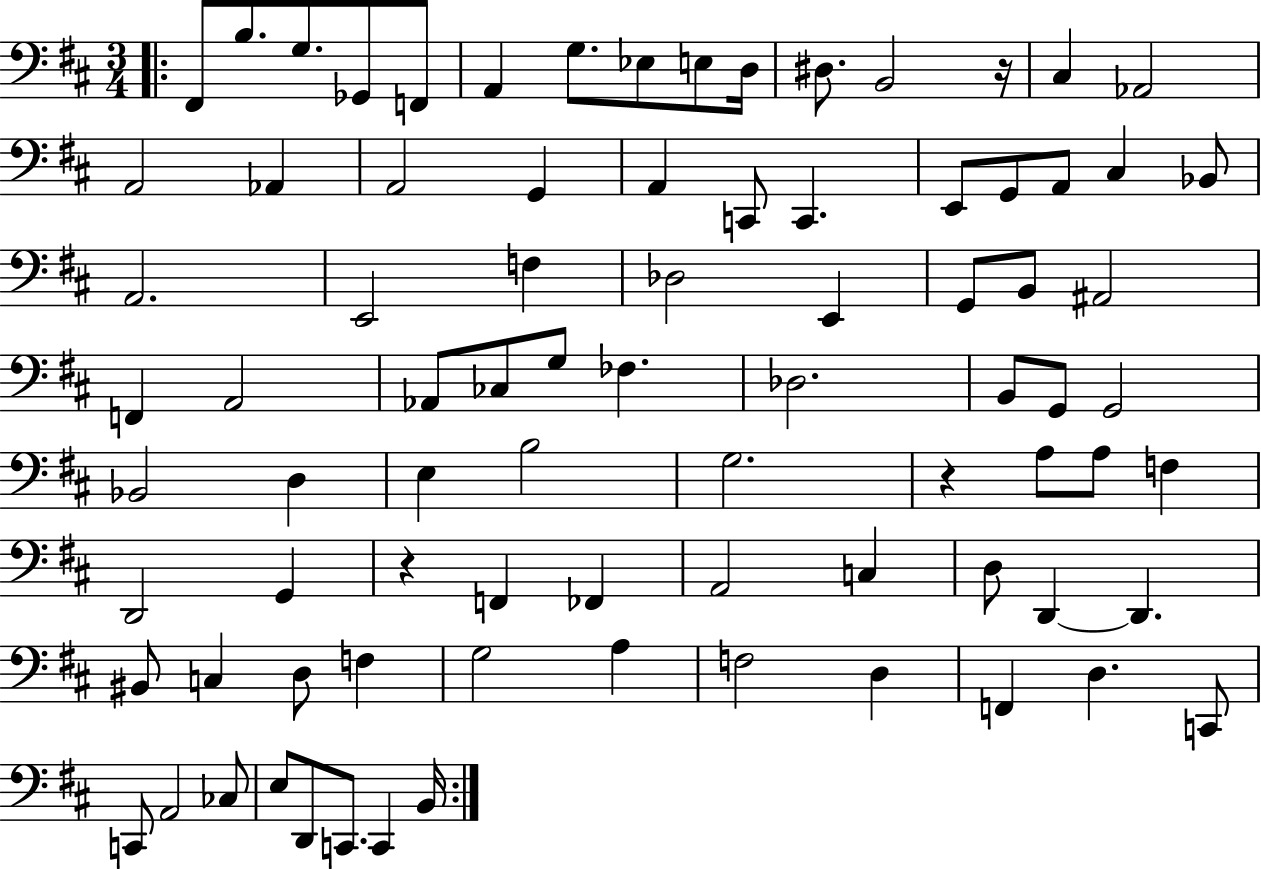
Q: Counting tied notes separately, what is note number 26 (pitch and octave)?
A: Bb2